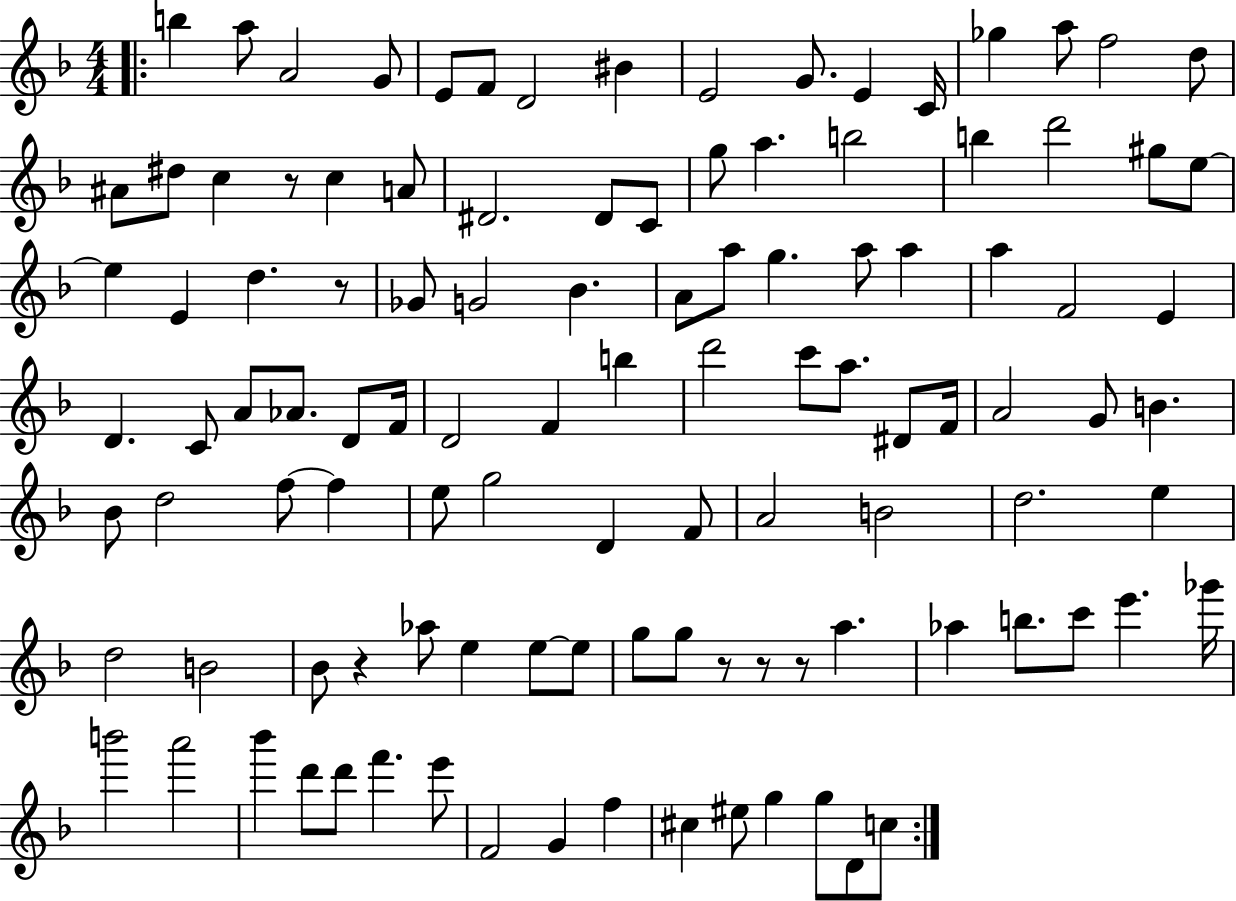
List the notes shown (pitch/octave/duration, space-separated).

B5/q A5/e A4/h G4/e E4/e F4/e D4/h B#4/q E4/h G4/e. E4/q C4/s Gb5/q A5/e F5/h D5/e A#4/e D#5/e C5/q R/e C5/q A4/e D#4/h. D#4/e C4/e G5/e A5/q. B5/h B5/q D6/h G#5/e E5/e E5/q E4/q D5/q. R/e Gb4/e G4/h Bb4/q. A4/e A5/e G5/q. A5/e A5/q A5/q F4/h E4/q D4/q. C4/e A4/e Ab4/e. D4/e F4/s D4/h F4/q B5/q D6/h C6/e A5/e. D#4/e F4/s A4/h G4/e B4/q. Bb4/e D5/h F5/e F5/q E5/e G5/h D4/q F4/e A4/h B4/h D5/h. E5/q D5/h B4/h Bb4/e R/q Ab5/e E5/q E5/e E5/e G5/e G5/e R/e R/e R/e A5/q. Ab5/q B5/e. C6/e E6/q. Gb6/s B6/h A6/h Bb6/q D6/e D6/e F6/q. E6/e F4/h G4/q F5/q C#5/q E#5/e G5/q G5/e D4/e C5/e